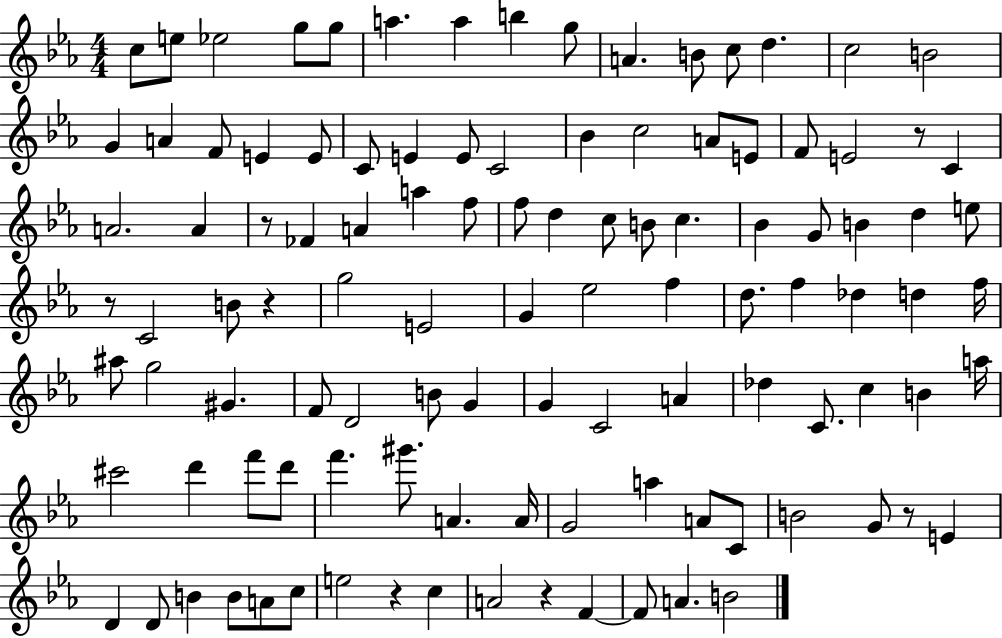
C5/e E5/e Eb5/h G5/e G5/e A5/q. A5/q B5/q G5/e A4/q. B4/e C5/e D5/q. C5/h B4/h G4/q A4/q F4/e E4/q E4/e C4/e E4/q E4/e C4/h Bb4/q C5/h A4/e E4/e F4/e E4/h R/e C4/q A4/h. A4/q R/e Fb4/q A4/q A5/q F5/e F5/e D5/q C5/e B4/e C5/q. Bb4/q G4/e B4/q D5/q E5/e R/e C4/h B4/e R/q G5/h E4/h G4/q Eb5/h F5/q D5/e. F5/q Db5/q D5/q F5/s A#5/e G5/h G#4/q. F4/e D4/h B4/e G4/q G4/q C4/h A4/q Db5/q C4/e. C5/q B4/q A5/s C#6/h D6/q F6/e D6/e F6/q. G#6/e. A4/q. A4/s G4/h A5/q A4/e C4/e B4/h G4/e R/e E4/q D4/q D4/e B4/q B4/e A4/e C5/e E5/h R/q C5/q A4/h R/q F4/q F4/e A4/q. B4/h